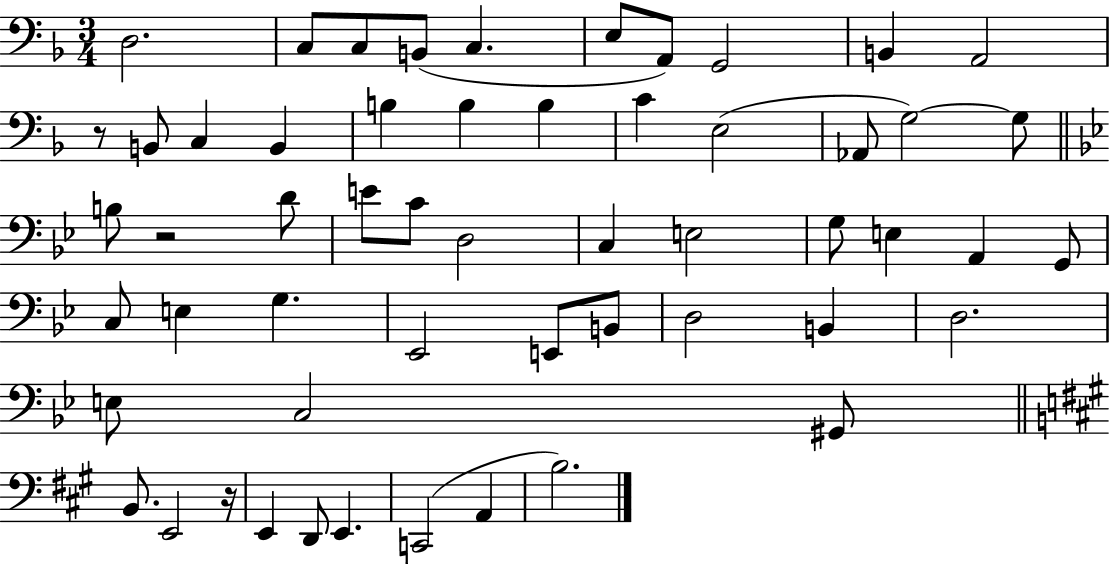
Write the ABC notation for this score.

X:1
T:
M:3/4
L:1/8
K:F clef=bass
D,6 | C, C, (=B,, C,3 | E, A,,) G,,4 | =B,,2 A,,4 |
z =B,, C,2 =B,,2 | =B,2 =B,2 =B,2 | C2 (E,4 | _A,, G,4-) G, ||
K:Gm clef=bass
=B, z4 D | =E C D,4 | C,2 =E,4 | G, =E,2 A,,2 G,, |
C, =E,2 G,3 | E,,4 =E,, =B,, | D,4 =B,,2 | D,6 |
=E, C,4 ^G,, ||
K:A clef=bass
B,,3/2 E,,4 z/2 | E,,2 D,, E,,3 | (=C,,4 A,,2 | B,6) |]